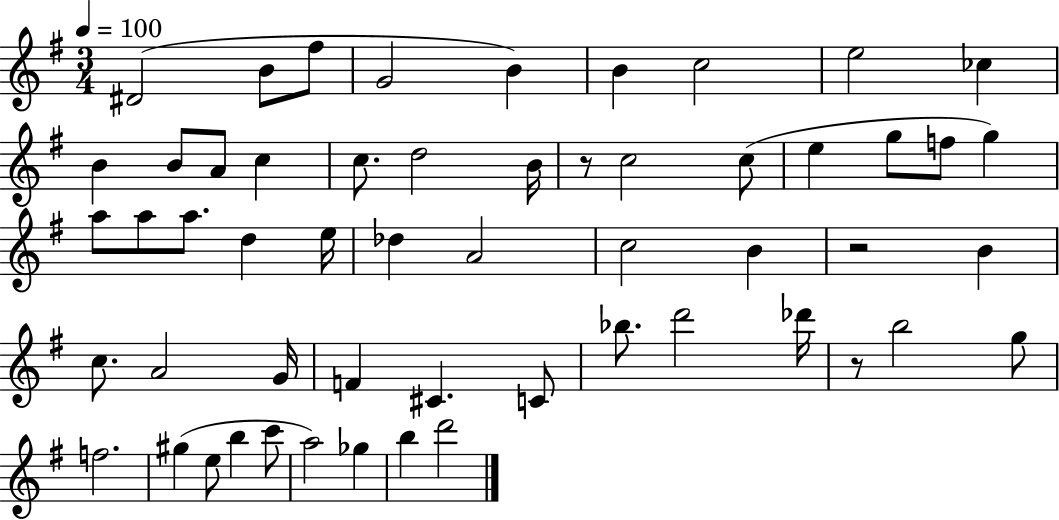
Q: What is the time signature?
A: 3/4